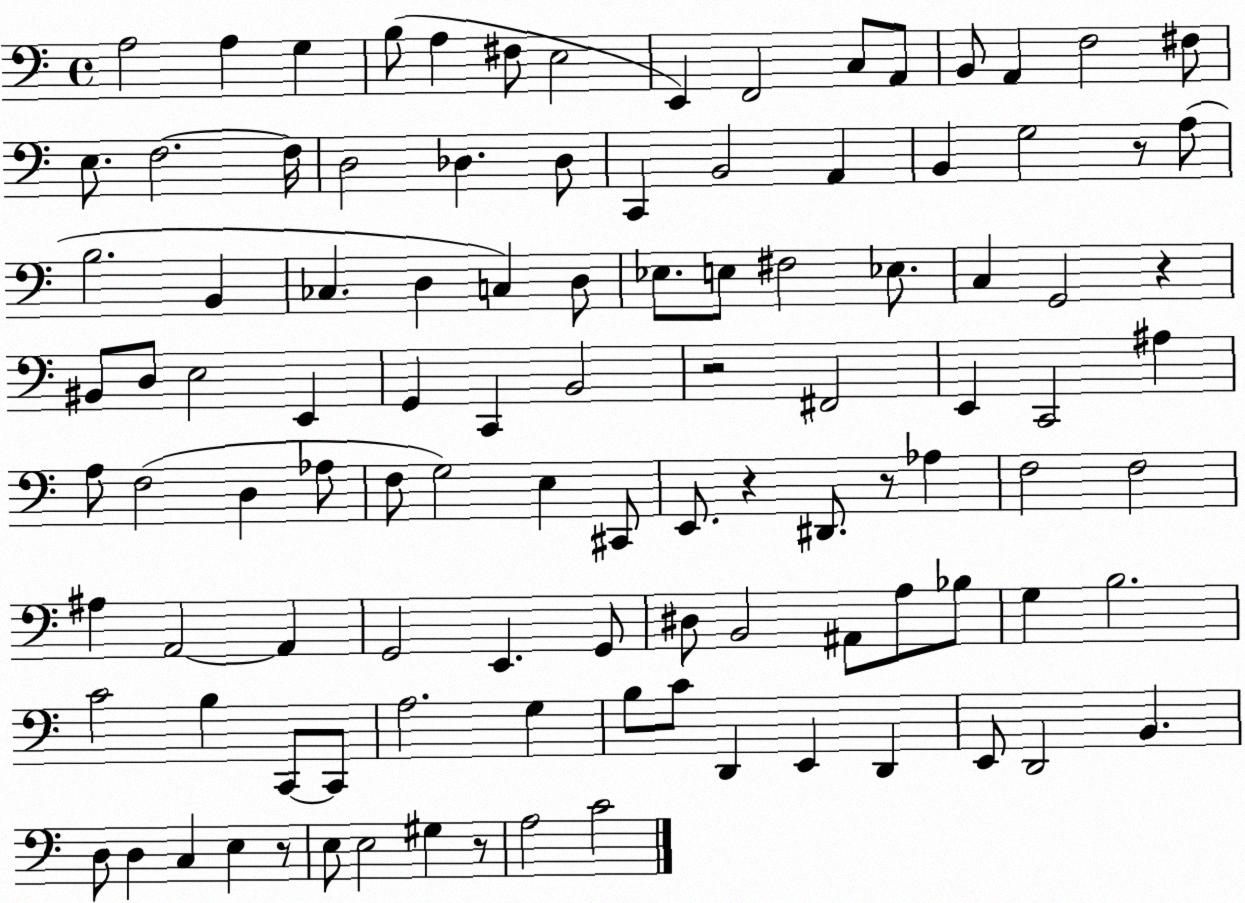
X:1
T:
M:C
L:1/8
K:C clef=bass
A,4 A,2 G,2 | (B, A,2 ^F, E,4 | E,,2) F,,4 C, A,, | B,, A,,2 F,4 ^F, |
E,3/2 F,6- F,/2 | D,4 _D,3 _D, | C,,2 B,,4 A,,2 | B,,2 G,4 z (A, |
B,6 B,,2 | _C,3 D,2 =C,2) D, | _E,3/2 =E, ^F,4 _E,3/2 | C,2 G,,4 z2 |
^B,, D, E,4 E,,2 | G,,2 C,,2 B,,4 | z4 ^F,,4 | E,,2 C,,4 ^A,2 |
A, (F,4 D,2 _A, | F, G,4) E,2 ^C,, | E,,3/2 z2 ^D,,3/2 z _A,2 | F,4 F,4 |
^A,2 =A,,4- =A,,2 | G,,4 E,,3 G,, | ^D, B,,4 ^A,, =A, _B, | G,2 B,6 |
C4 B,2 C,,- C,, | A,6 G,2 | B, C D,,2 E,,2 D,,2 | E,, D,,4 B,,3 |
D, D,2 C,2 E,2 z | E, E,4 ^G,2 z | A,4 C4 |]